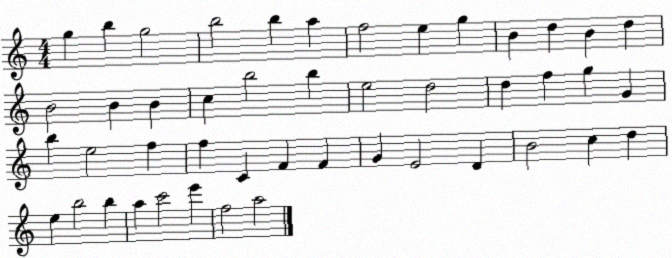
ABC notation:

X:1
T:
M:4/4
L:1/8
K:C
g2 b2 g4 | b4 b2 a2 | f4 e2 g2 | B2 d2 B2 d2 |
B4 B2 B2 | c2 b4 b2 | e4 d4 | d2 f2 g2 G2 |
b2 e4 f2 | f2 C2 F2 F2 | G2 E4 D2 | B4 c2 d2 |
e2 b4 b2 | a2 c'4 e'2 | f4 a4 |]